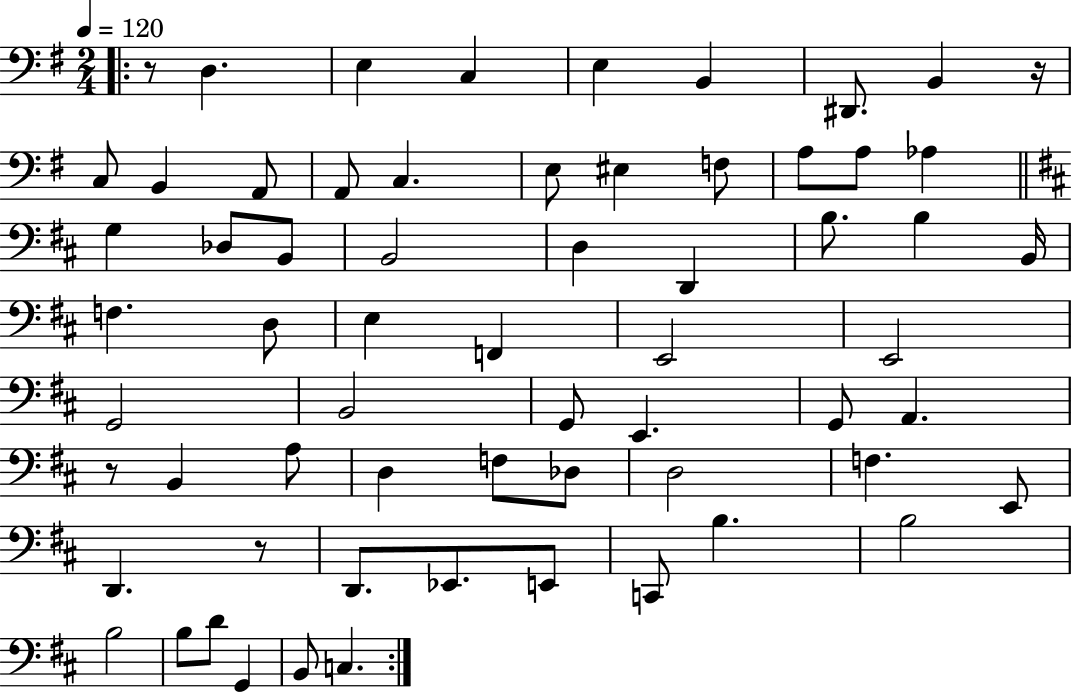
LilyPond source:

{
  \clef bass
  \numericTimeSignature
  \time 2/4
  \key g \major
  \tempo 4 = 120
  \repeat volta 2 { \bar ".|:" r8 d4. | e4 c4 | e4 b,4 | dis,8. b,4 r16 | \break c8 b,4 a,8 | a,8 c4. | e8 eis4 f8 | a8 a8 aes4 | \break \bar "||" \break \key b \minor g4 des8 b,8 | b,2 | d4 d,4 | b8. b4 b,16 | \break f4. d8 | e4 f,4 | e,2 | e,2 | \break g,2 | b,2 | g,8 e,4. | g,8 a,4. | \break r8 b,4 a8 | d4 f8 des8 | d2 | f4. e,8 | \break d,4. r8 | d,8. ees,8. e,8 | c,8 b4. | b2 | \break b2 | b8 d'8 g,4 | b,8 c4. | }
}